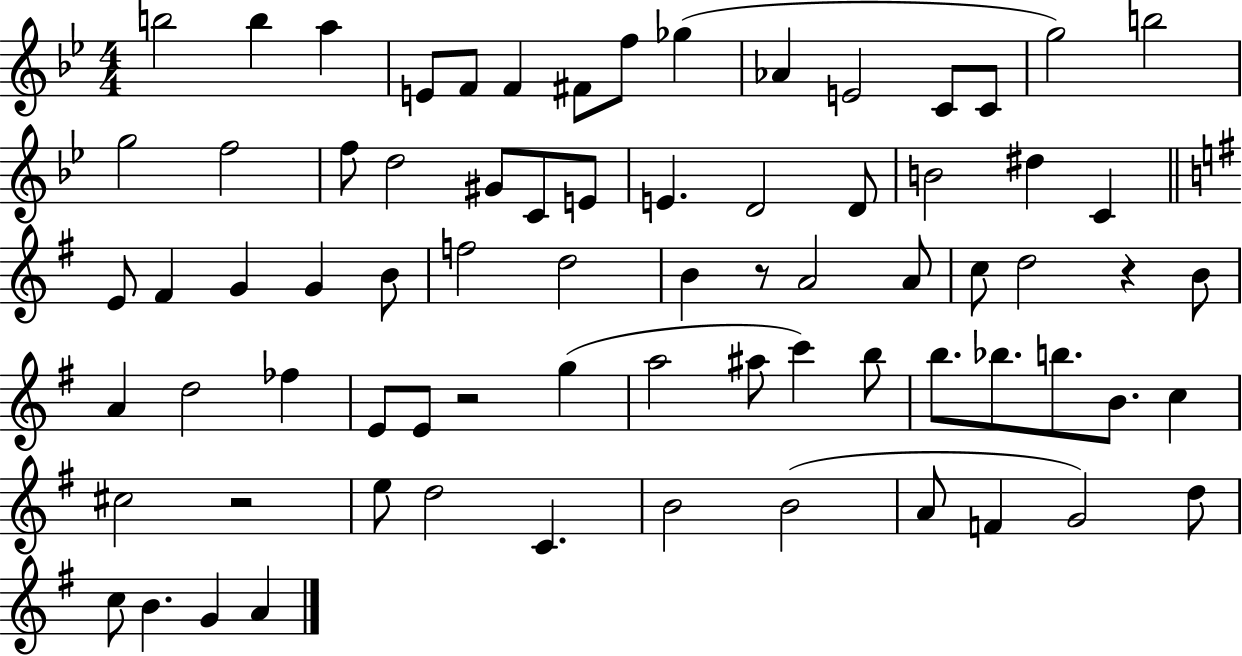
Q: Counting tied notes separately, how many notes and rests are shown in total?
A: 74